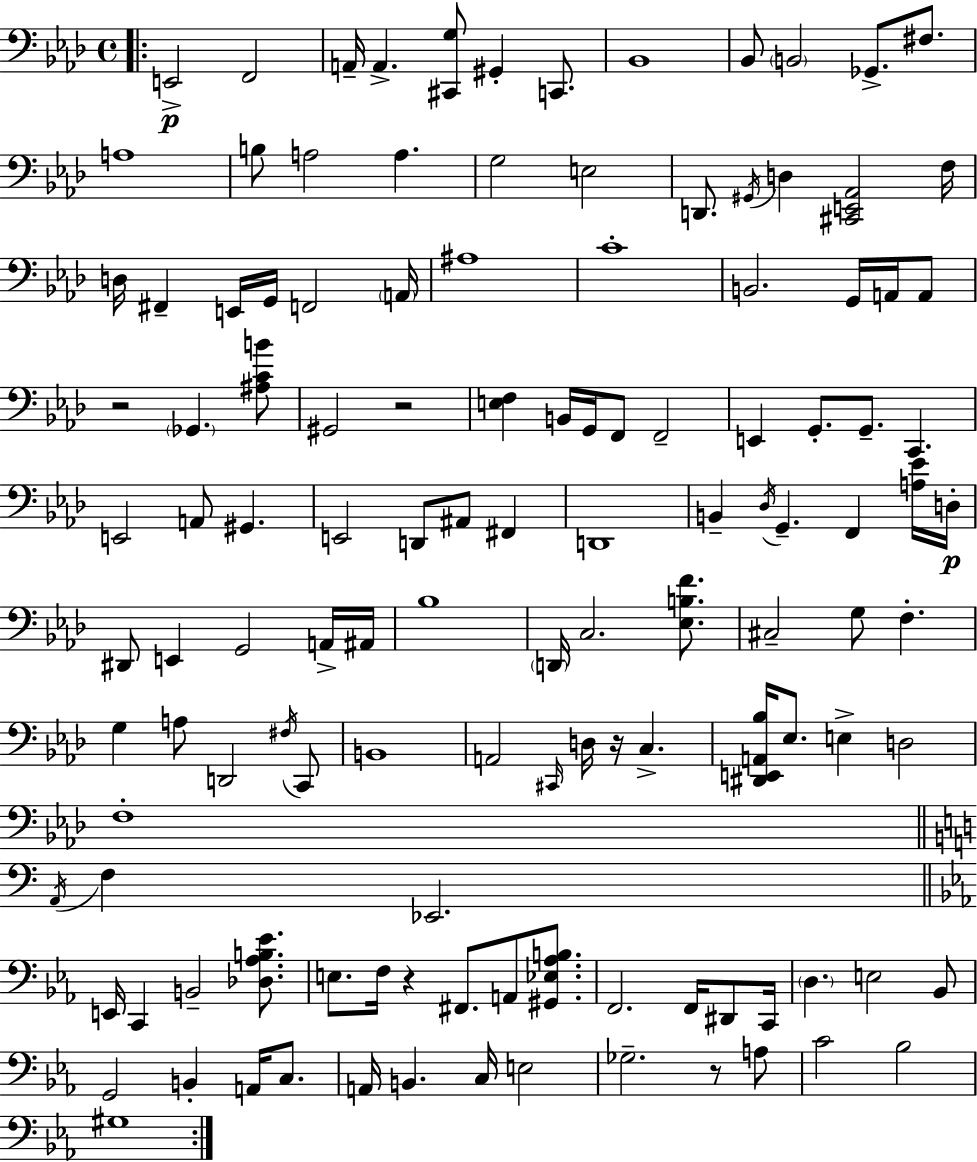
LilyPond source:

{
  \clef bass
  \time 4/4
  \defaultTimeSignature
  \key f \minor
  \repeat volta 2 { \bar ".|:" e,2->\p f,2 | a,16-- a,4.-> <cis, g>8 gis,4-. c,8. | bes,1 | bes,8 \parenthesize b,2 ges,8.-> fis8. | \break a1 | b8 a2 a4. | g2 e2 | d,8. \acciaccatura { gis,16 } d4 <cis, e, aes,>2 f16 | \break d16 fis,4-- e,16 g,16 f,2 \parenthesize a,16 | ais1 | c'1-. | b,2. g,16 a,16 a,8 | \break r2 \parenthesize ges,4. <ais c' b'>8 | gis,2 r2 | <e f>4 b,16 g,16 f,8 f,2-- | e,4 g,8.-. g,8.-- c,4. | \break e,2 a,8 gis,4. | e,2 d,8 ais,8 fis,4 | d,1 | b,4-- \acciaccatura { des16 } g,4.-- f,4 <a ees'>16 d16-.\p | \break dis,8 e,4 g,2 a,16-> ais,16 | bes1 | \parenthesize d,16 c2. <ees b f'>8. | cis2-- g8 f4.-. | \break g4 a8 d,2 \acciaccatura { fis16 } c,8 | b,1 | a,2 \grace { cis,16 } d16 r16 c4.-> | <dis, e, a, bes>16 ees8. e4-> d2 | \break f1-. | \bar "||" \break \key a \minor \acciaccatura { a,16 } f4 ees,2. | \bar "||" \break \key ees \major e,16 c,4 b,2-- <des aes b ees'>8. | e8. f16 r4 fis,8. a,8 <gis, ees aes b>8. | f,2. f,16 dis,8 c,16 | \parenthesize d4. e2 bes,8 | \break g,2 b,4-. a,16 c8. | a,16 b,4. c16 e2 | ges2.-- r8 a8 | c'2 bes2 | \break gis1 | }
}